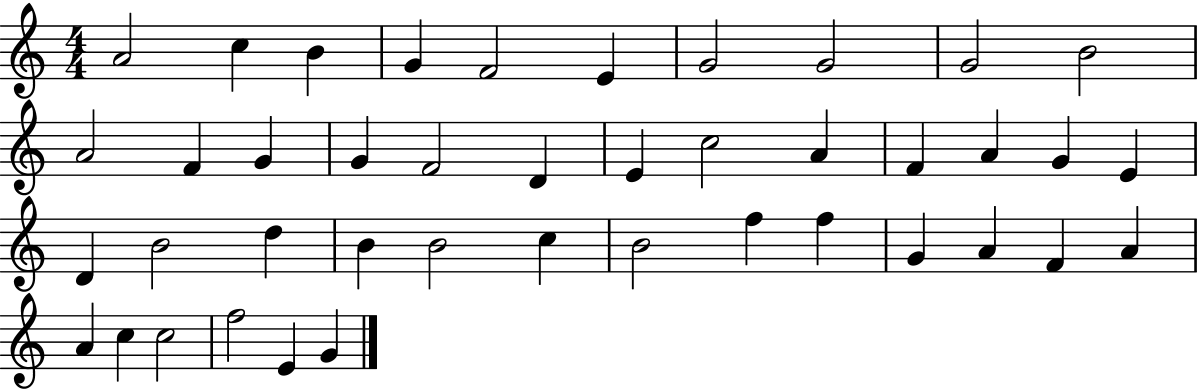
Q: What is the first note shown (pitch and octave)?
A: A4